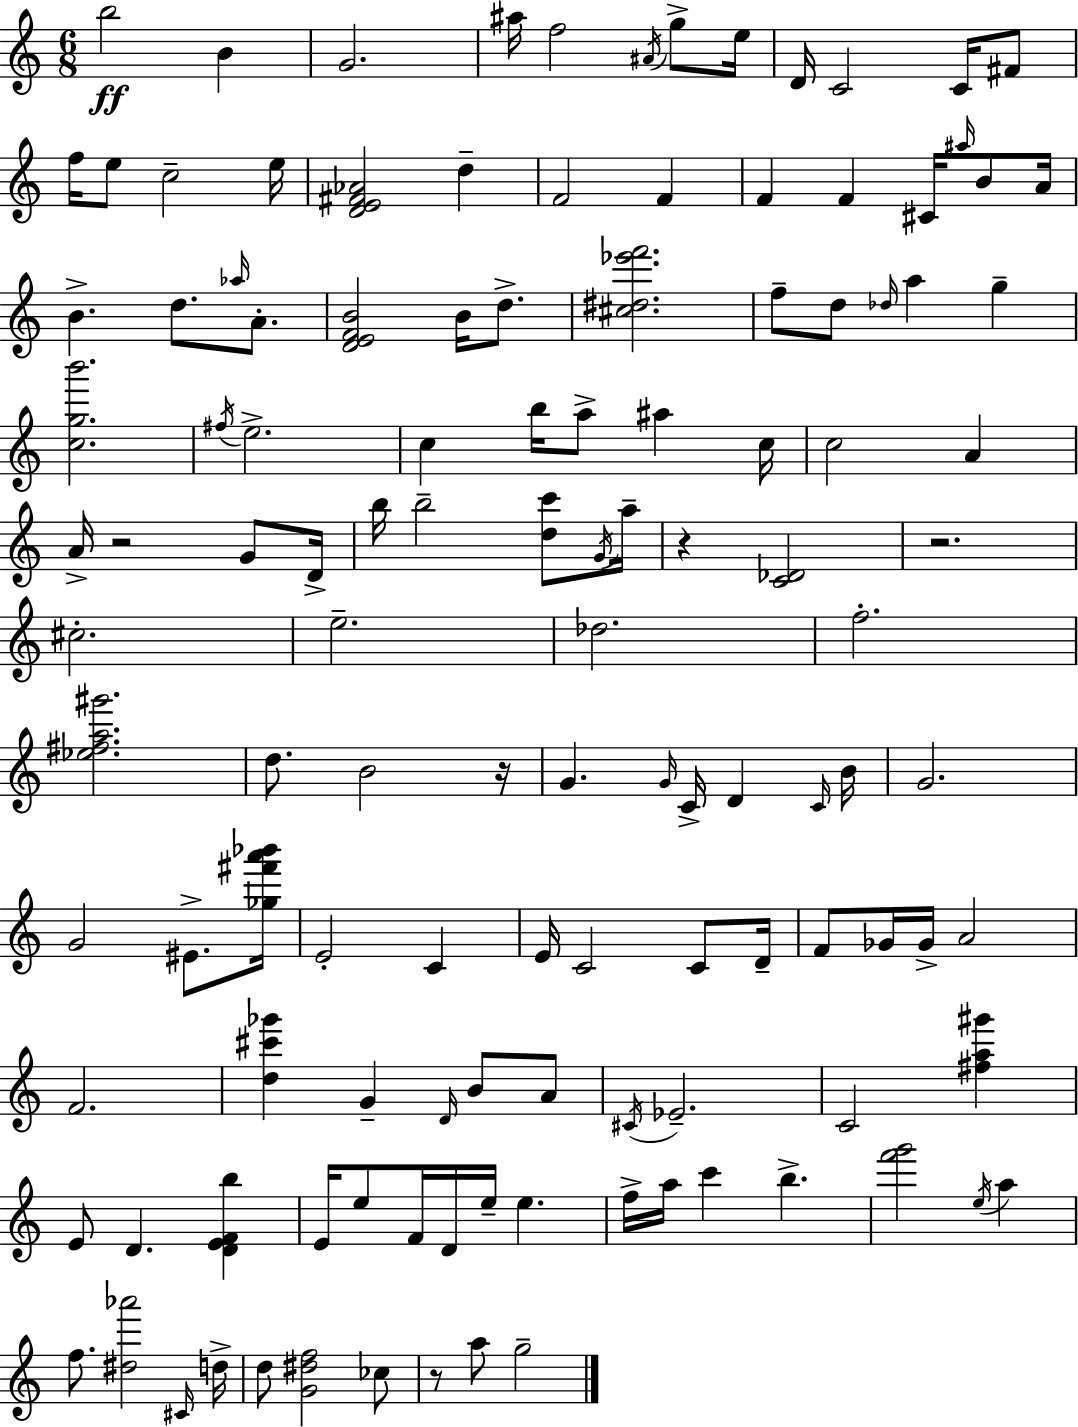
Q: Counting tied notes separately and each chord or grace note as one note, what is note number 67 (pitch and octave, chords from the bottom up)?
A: G4